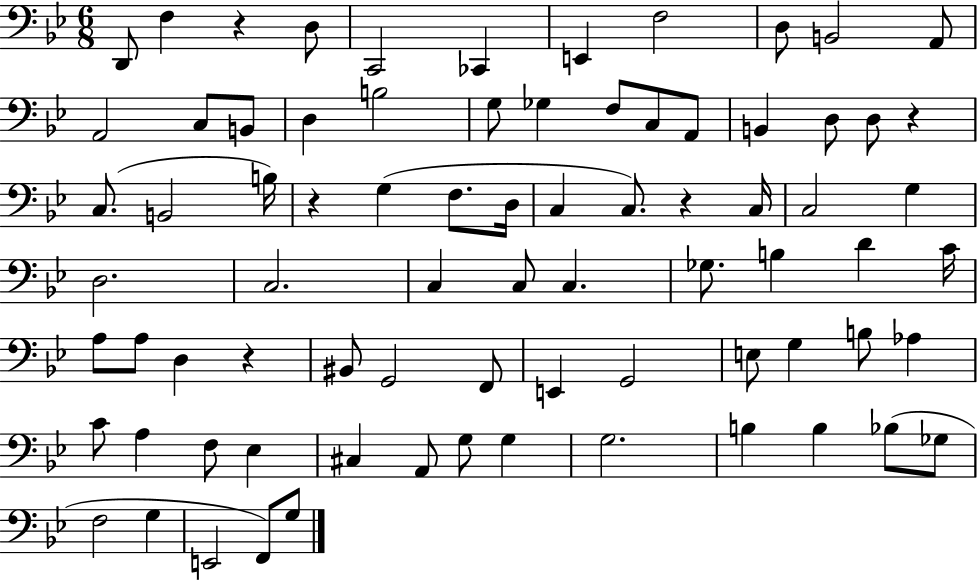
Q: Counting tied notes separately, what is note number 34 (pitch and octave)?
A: G3